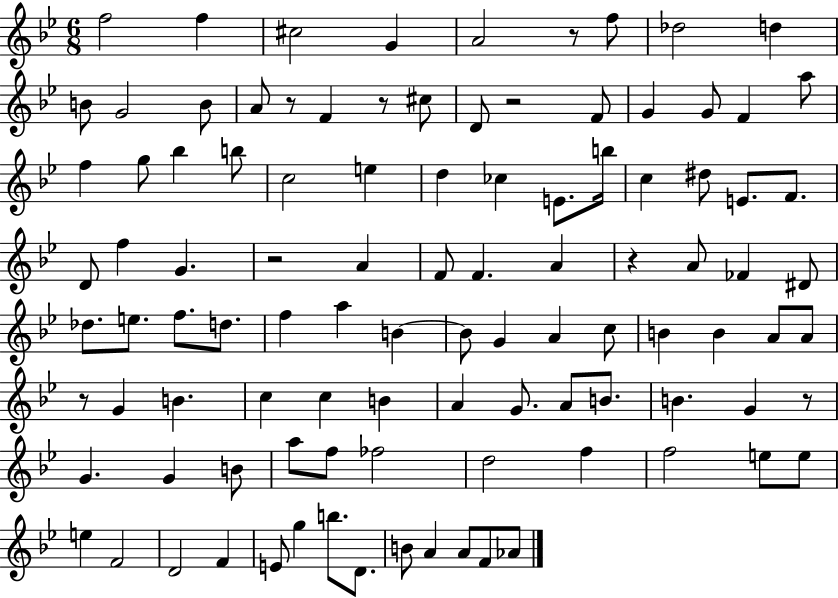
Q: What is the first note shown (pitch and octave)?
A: F5